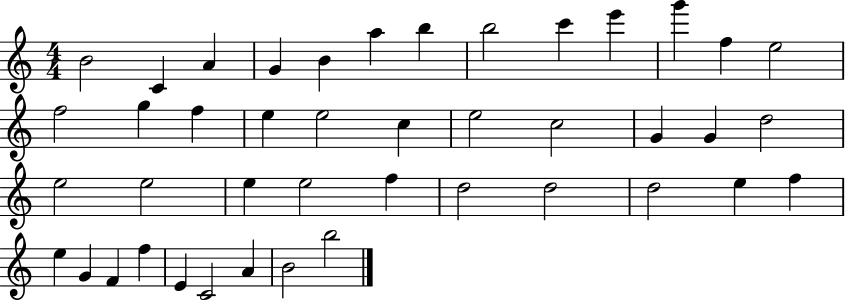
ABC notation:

X:1
T:
M:4/4
L:1/8
K:C
B4 C2 A2 | G2 B2 a2 b2 | b4 c'2 e'2 | g'2 f2 e4 |
f4 g2 f2 | e2 e4 c2 | e4 c4 | G2 G2 d4 |
e4 e4 | e2 e4 f2 | d4 d4 | d4 e2 f2 |
e2 G2 F2 f2 | E2 C4 A2 | B4 b4 |]